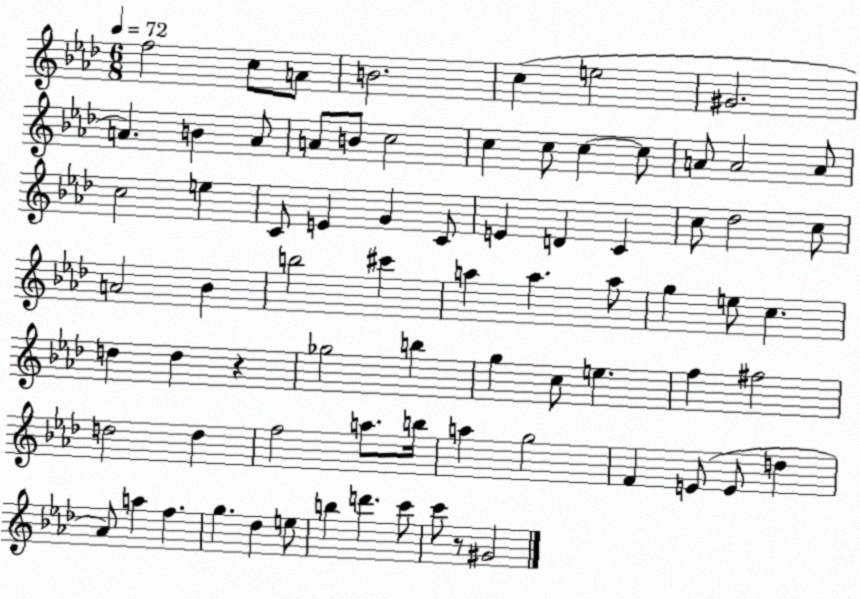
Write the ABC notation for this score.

X:1
T:
M:6/8
L:1/8
Q:1/4=72
K:Ab
f4 c =A | =B6 | (c2 =e4 | ^G6 |
=A3) =B2 =A | =A =B c4 | c2 c c2- c | =A =A4 =A |
c4 =e2 | C =E2 G2 C | =E2 =D2 C2 | c d4 c |
=A4 B2 | =b4 ^c'2 | =a2 =a3 =a | g2 =e c3 |
=d2 =d2 z2 | _g4 =b2 | g2 c =e3 | f2 ^f4 |
=d4 =d2 | f4 =a3/2 =b/2 | =a2 g4 | F2 (=E =E =d2 |
A) =a2 f3 | g3 d2 =e | =b2 =d'3 c' | c' z ^G4 |]